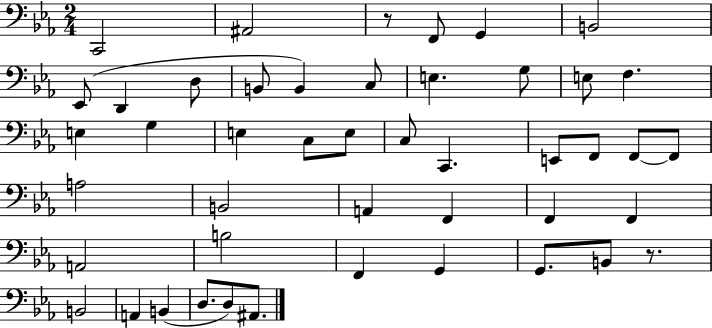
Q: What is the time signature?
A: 2/4